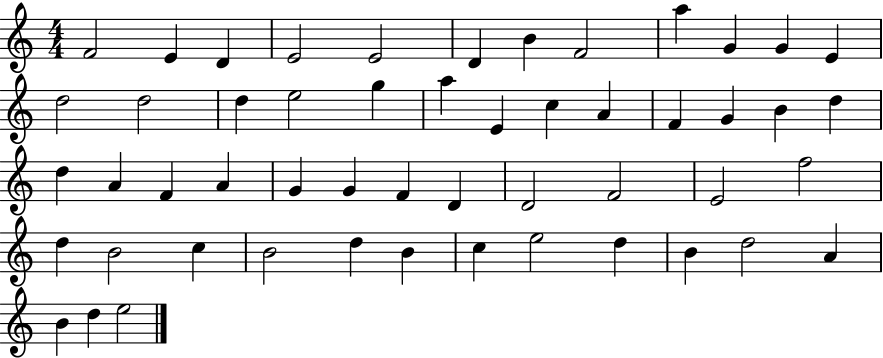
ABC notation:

X:1
T:
M:4/4
L:1/8
K:C
F4 E2 D2 | E4 E4 | D2 B2 F4 | a2 G2 G2 E2 |
d4 d4 | d2 e4 g2 | a2 E2 c2 A2 | F2 G2 B2 d2 |
d2 A2 F2 A2 | G2 G2 F2 D2 | D4 F4 | E4 f4 |
d2 B4 c2 | B4 d2 B2 | c2 e4 d2 | B2 d4 A2 |
B2 d2 e4 |]